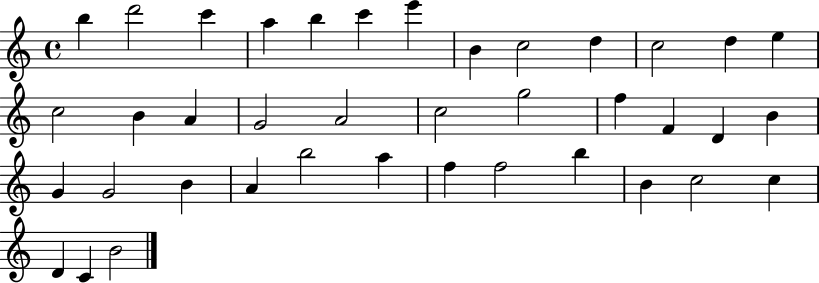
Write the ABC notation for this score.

X:1
T:
M:C
L:1/8
K:C
b2 d'4 c'2 | a2 b2 c'2 e'2 | B2 c4 d2 | c4 d2 e2 |
c4 B2 A2 | G4 A4 | c4 g4 | f2 F2 D2 B2 |
G2 G4 B2 | A2 b4 a2 | f2 f4 b2 | B2 c4 c2 |
D2 C2 B4 |]